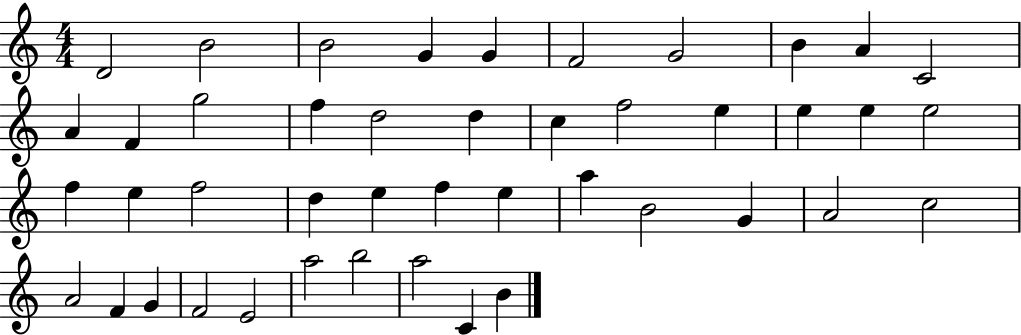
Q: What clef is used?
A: treble